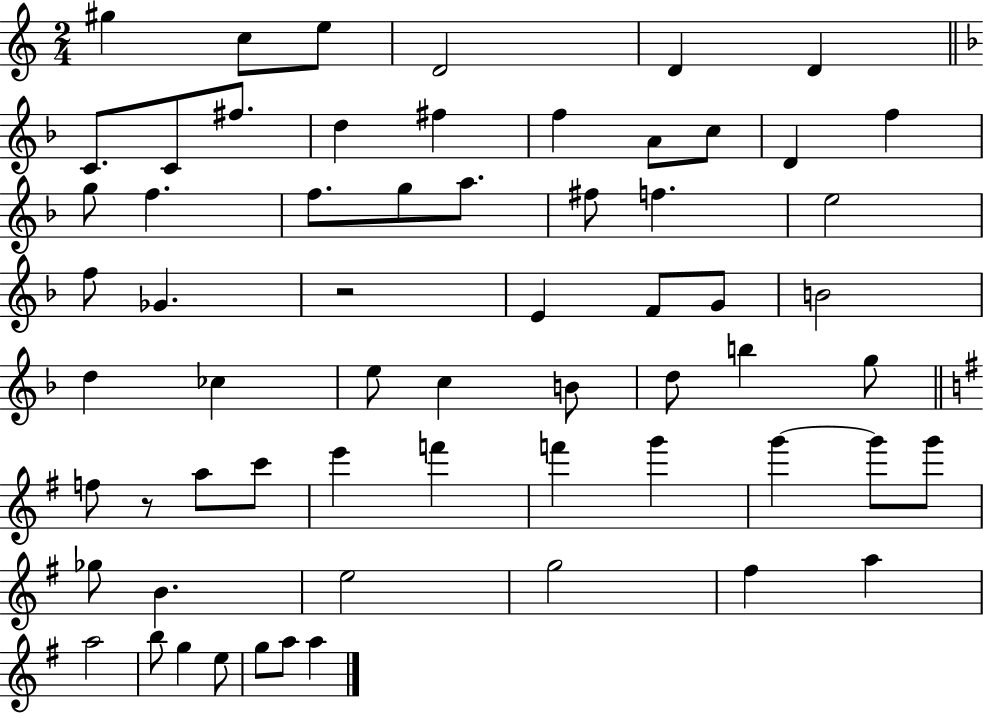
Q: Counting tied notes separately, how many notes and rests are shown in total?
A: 63